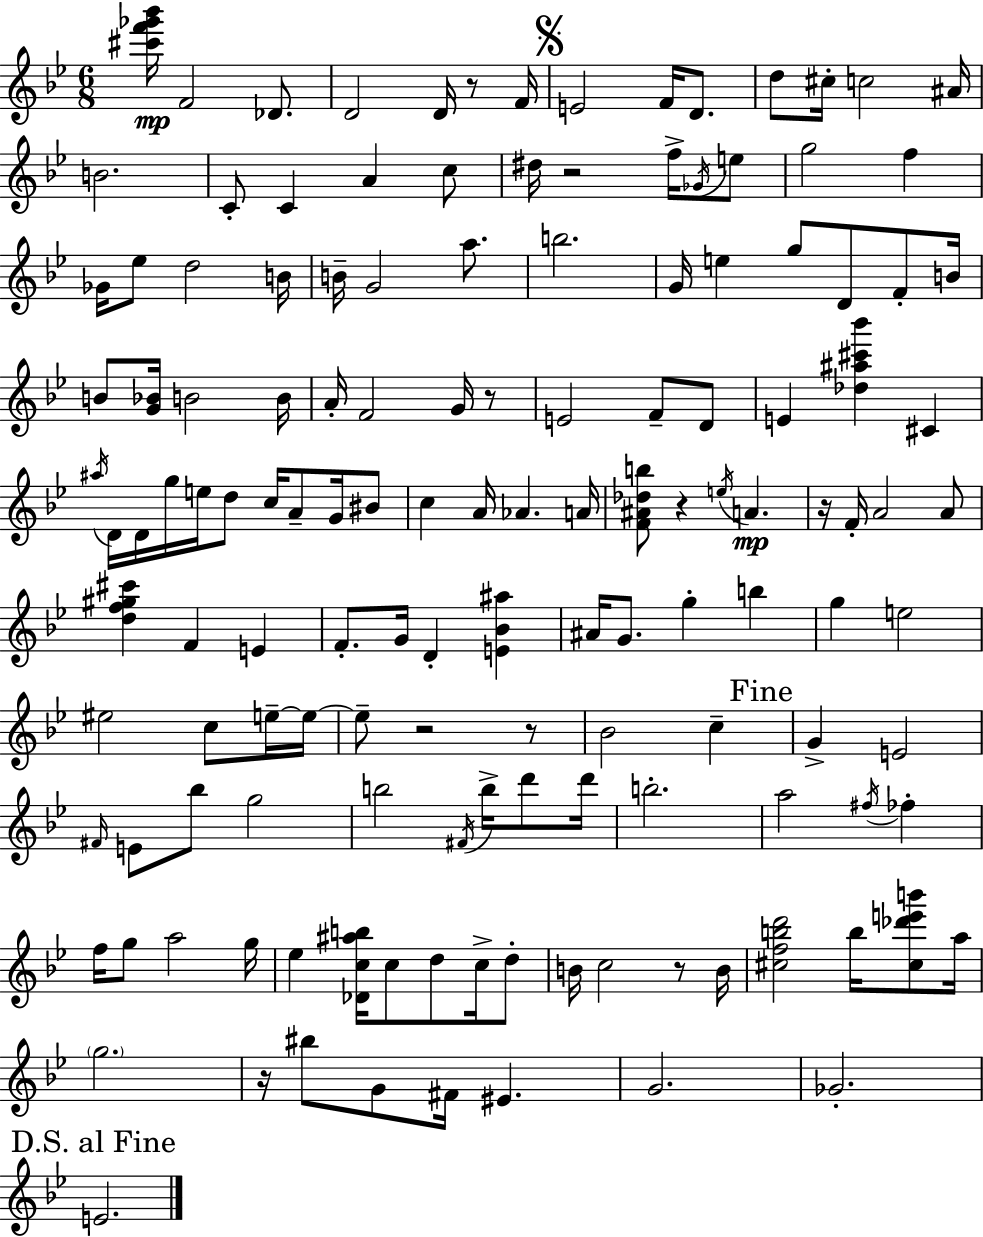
[C#6,F6,Gb6,Bb6]/s F4/h Db4/e. D4/h D4/s R/e F4/s E4/h F4/s D4/e. D5/e C#5/s C5/h A#4/s B4/h. C4/e C4/q A4/q C5/e D#5/s R/h F5/s {Gb4/s} E5/e G5/h F5/q Gb4/s Eb5/e D5/h B4/s B4/s G4/h A5/e. B5/h. G4/s E5/q G5/e D4/e F4/e B4/s B4/e [G4,Bb4]/s B4/h B4/s A4/s F4/h G4/s R/e E4/h F4/e D4/e E4/q [Db5,A#5,C#6,Bb6]/q C#4/q {A#5/s} D4/s D4/s G5/s E5/s D5/e C5/s A4/e G4/s B#4/e C5/q A4/s Ab4/q. A4/s [F4,A#4,Db5,B5]/e R/q {E5/s} A4/q. R/s F4/s A4/h A4/e [D5,F5,G#5,C#6]/q F4/q E4/q F4/e. G4/s D4/q [E4,Bb4,A#5]/q A#4/s G4/e. G5/q B5/q G5/q E5/h E#5/h C5/e E5/s E5/s E5/e R/h R/e Bb4/h C5/q G4/q E4/h {F#4/s} E4/e Bb5/e G5/h B5/h {F#4/s} B5/s D6/e D6/s B5/h. A5/h {F#5/s} Fb5/q F5/s G5/e A5/h G5/s Eb5/q [Db4,C5,A#5,B5]/s C5/e D5/e C5/s D5/e B4/s C5/h R/e B4/s [C#5,F5,B5,D6]/h B5/s [C#5,Db6,E6,B6]/e A5/s G5/h. R/s B#5/e G4/e F#4/s E#4/q. G4/h. Gb4/h. E4/h.